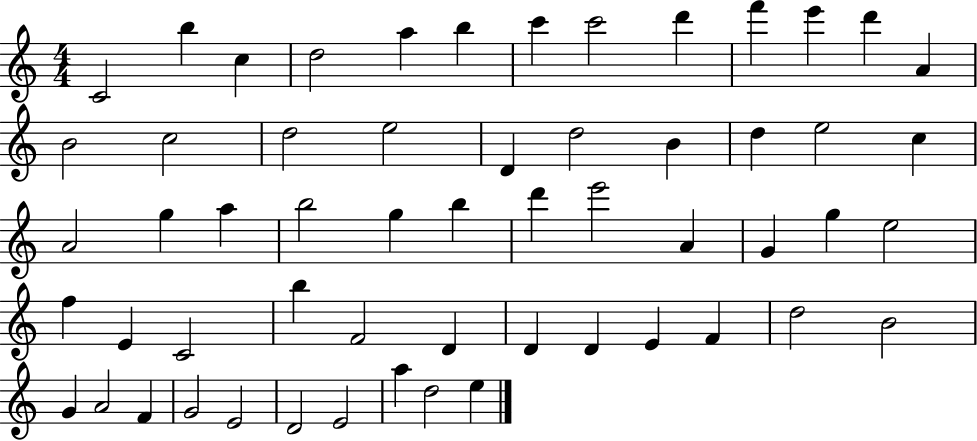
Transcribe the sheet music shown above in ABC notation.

X:1
T:
M:4/4
L:1/8
K:C
C4 b2 c2 | d4 a2 b2 | c'2 c'4 d'2 | f'2 e'2 d'2 A2 |
B4 c4 | d4 e4 | D2 d4 B2 | d2 e4 c2 |
A4 g2 a2 | b4 g2 b2 | d'2 e'4 A2 | G2 g2 e4 |
f2 E2 C4 | b2 F4 D2 | D2 D2 E2 F2 | d4 B4 |
G2 A4 F2 | G4 E4 | D4 E4 | a2 d4 e2 |]